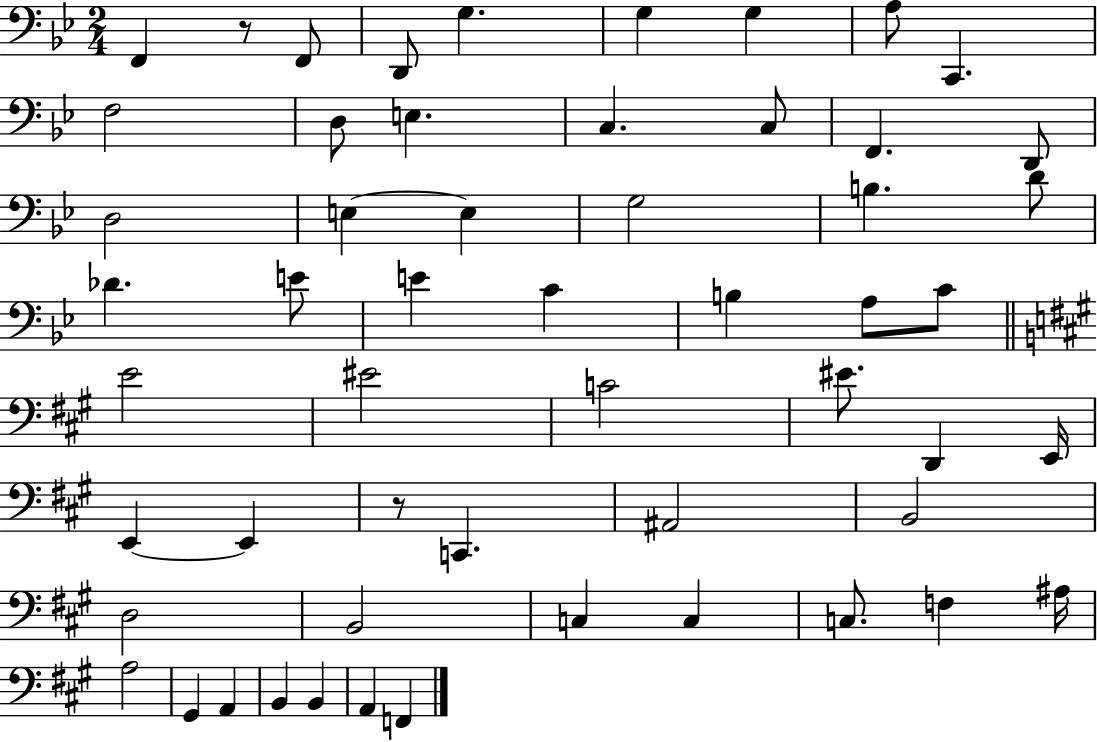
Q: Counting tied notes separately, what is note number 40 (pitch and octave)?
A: D3